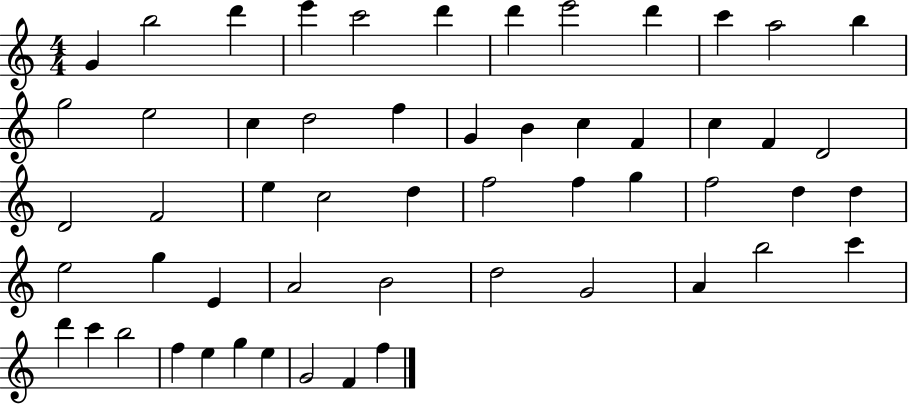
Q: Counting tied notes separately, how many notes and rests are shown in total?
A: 55